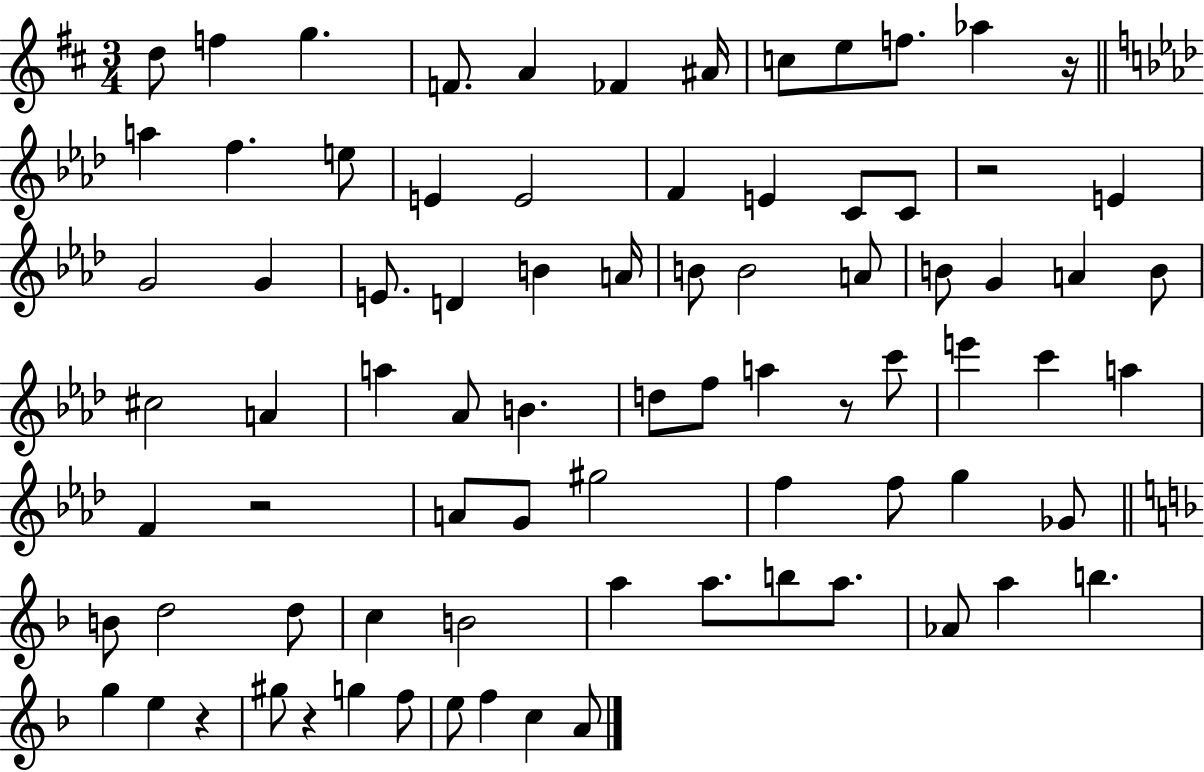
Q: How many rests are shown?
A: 6